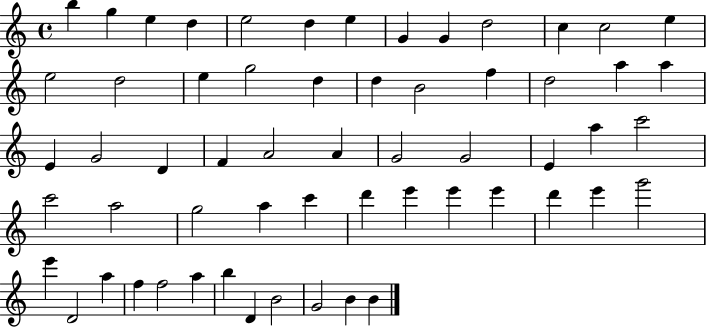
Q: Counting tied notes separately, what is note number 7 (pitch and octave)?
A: E5